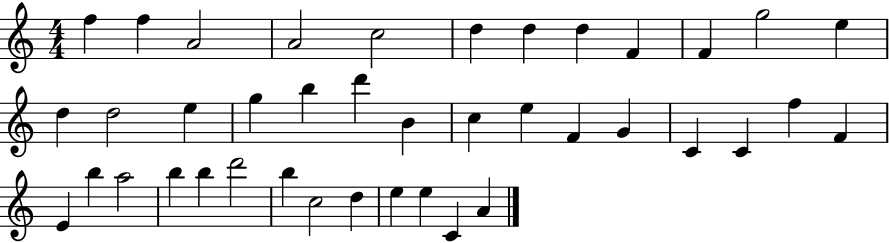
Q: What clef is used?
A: treble